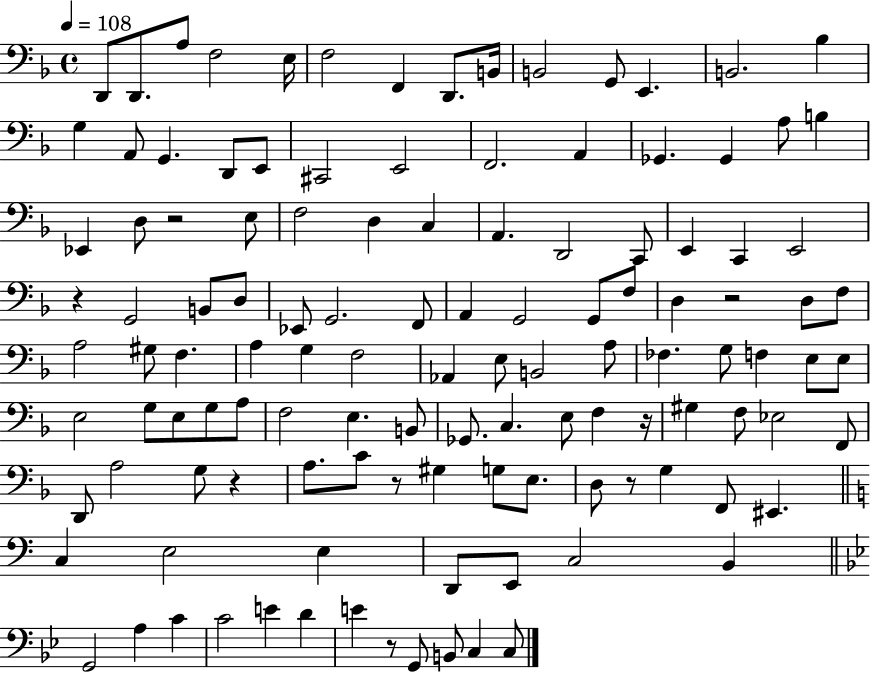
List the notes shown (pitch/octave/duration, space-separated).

D2/e D2/e. A3/e F3/h E3/s F3/h F2/q D2/e. B2/s B2/h G2/e E2/q. B2/h. Bb3/q G3/q A2/e G2/q. D2/e E2/e C#2/h E2/h F2/h. A2/q Gb2/q. Gb2/q A3/e B3/q Eb2/q D3/e R/h E3/e F3/h D3/q C3/q A2/q. D2/h C2/e E2/q C2/q E2/h R/q G2/h B2/e D3/e Eb2/e G2/h. F2/e A2/q G2/h G2/e F3/e D3/q R/h D3/e F3/e A3/h G#3/e F3/q. A3/q G3/q F3/h Ab2/q E3/e B2/h A3/e Fb3/q. G3/e F3/q E3/e E3/e E3/h G3/e E3/e G3/e A3/e F3/h E3/q. B2/e Gb2/e. C3/q. E3/e F3/q R/s G#3/q F3/e Eb3/h F2/e D2/e A3/h G3/e R/q A3/e. C4/e R/e G#3/q G3/e E3/e. D3/e R/e G3/q F2/e E#2/q. C3/q E3/h E3/q D2/e E2/e C3/h B2/q G2/h A3/q C4/q C4/h E4/q D4/q E4/q R/e G2/e B2/e C3/q C3/e